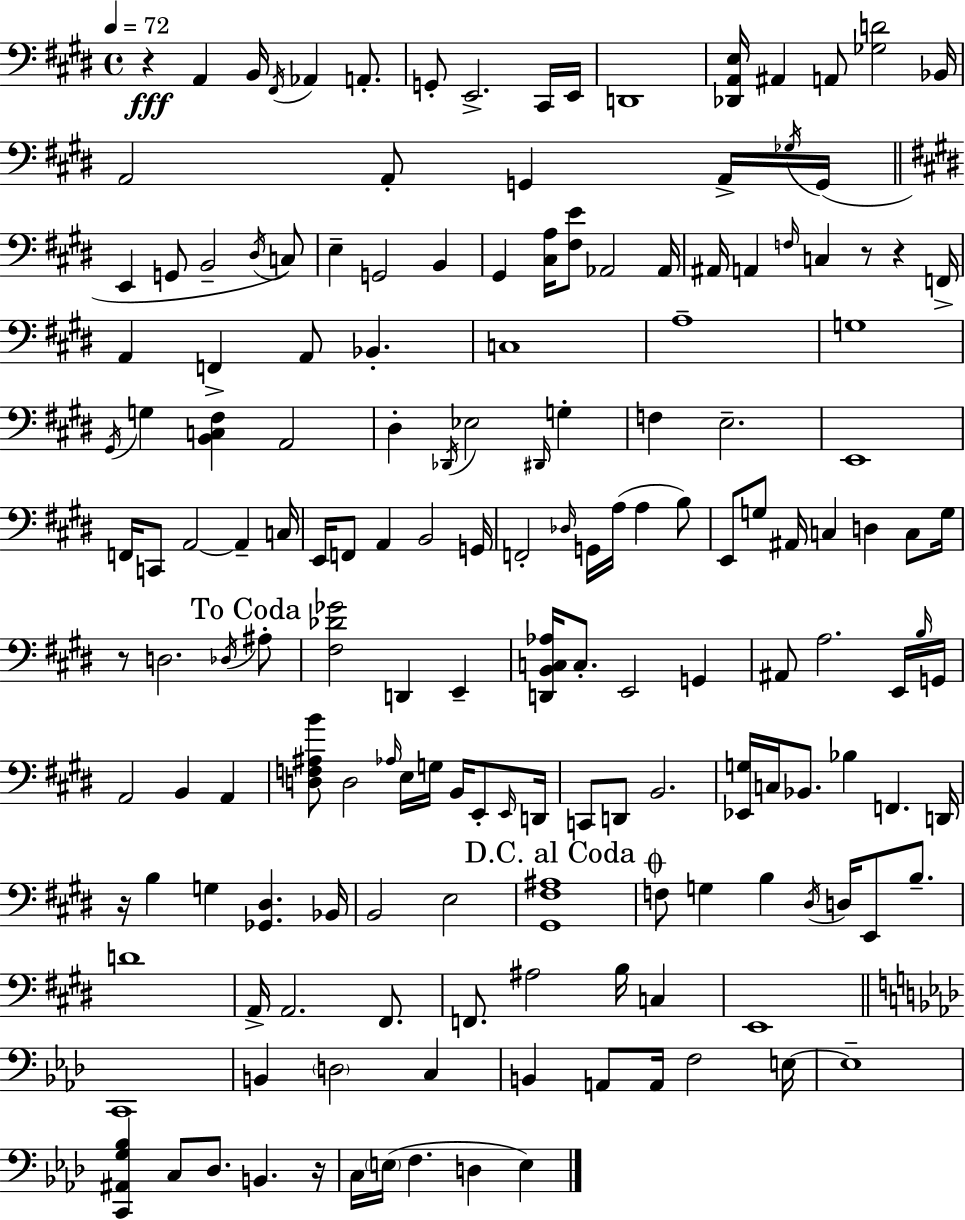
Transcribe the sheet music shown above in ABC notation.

X:1
T:
M:C
L:1/8
Q:1/4=72
K:E clef=bass
!fff!z2 A,,2 B,,/2 {/F,,/2} _A,,2 .=A,,3/2 | .=G,, !accent!E,,6 C,,/2 E,,/2 | =D,,8 | [_D,,A,,E,]/2 ^A,,2 =A,, [_G,=D]4 _B,,/2 |
A,,4 .A,, =G,,2 !accent!A,,/2 {/_G,/2} (=G,,/2 ||
K:E clef=bass
E,,2 =G,, !tenuto!B,,4 {/D,/2} =C,) | !tenuto!E,2 =G,,4 B,,2 | G,,2 [C,A,]/2 [F,E] _A,,4 _A,,/2 | ^A,,/2 =A,,2 {=F,/2} =C,2 z z2 !accent!=F,,/2 |
A,,2 !accent!=F,,2 A,, ._B,,3 | =C,8 | !tenuto!A,8 | =G,8 |
{/G,,/2} =G,2 [B,,=C,F,]2 A,,4 | .D,2 {/_D,,/2} _E,4 {^D,,/2} .=G,2 | =F,2 !tenuto!E,6 | E,,8 |
=F,,/2 =C,, A,,4- !tenuto!A,,2 =C,/2 | E,,/2 =F,, A,,2 B,,4 =G,,/2 | .=F,,4 {_D,/2} =G,,/2 (A,/2 A,2 B,) | E,, =G, ^A,,/2 =C,2 =D,2 =C, =G,/2 |
z =D,6 {/_D,/2} .^A, "^To Coda"| [F,_D_G]4 =D,,2 !tenuto!E,,2 | [=D,,B,,=C,_A,]/2 .=C,3/2 E,,4 =G,,2 | ^A,, =A,6 E,,/2 {B,/2} =G,,/2 |
A,,4 B,,2 A,,2 | [=D,=F,^A,B] =D,4 {_A,/2} E,/2 =G,/2 B,,/2 .E,, {E,,/2} =D,,/2 | =C,, =D,, B,,6 | [_E,,=G,]/2 =C,/2 _B,,3/2 _B,2 =F,,3 =D,,/2 |
z/2 B,2 =G,2 [_G,,D,]3 _B,,/2 | B,,4 E,4 | [G,,F,^A,]8 "^D.C. al Coda"| !coda!=F, =G,2 B,2 {/D,/2} =D,/2 E,, !tenuto!B,3/2 |
=D8 | !accent!A,,/2 A,,6 F,,3/2 | =F,,3/2 ^A,4 B,/2 =C,2 | E,,8 ||
K:Fm clef=bass
C,,8 | =B,,2 =D,4 C,2 | =B,,2 =A,, =A,,/2 F,4 =E,/2- | !tenuto!=E,8 |
[C,,^A,,G,B,]2 C, D,3/2 =B,,3 z/2 | C,/2 (=E,/2 F,3 =D,2 =E,2) |]